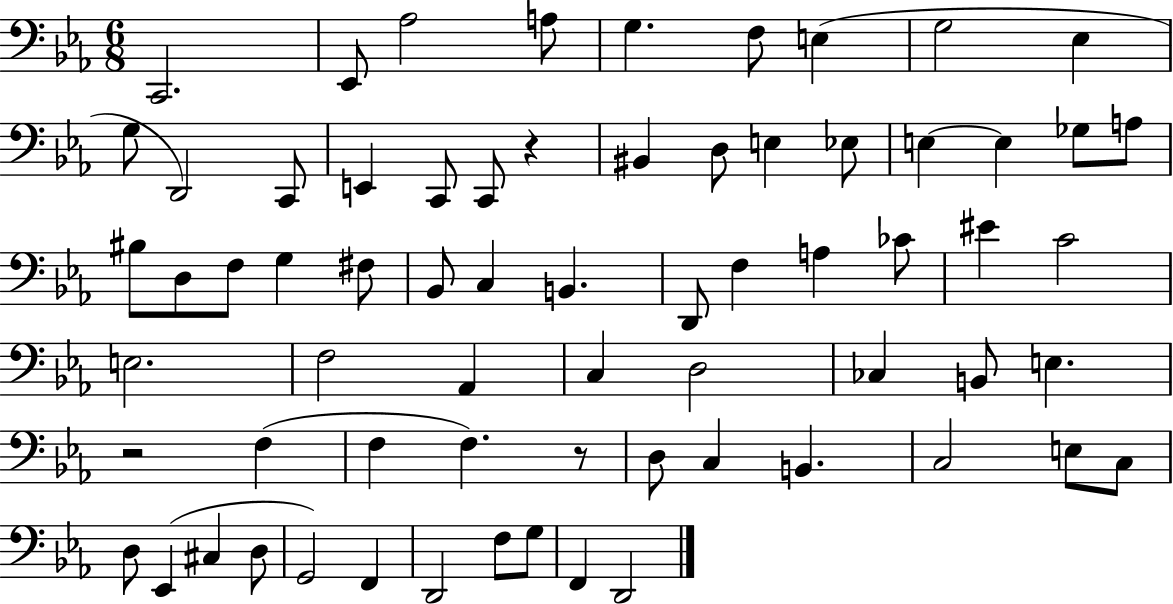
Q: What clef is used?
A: bass